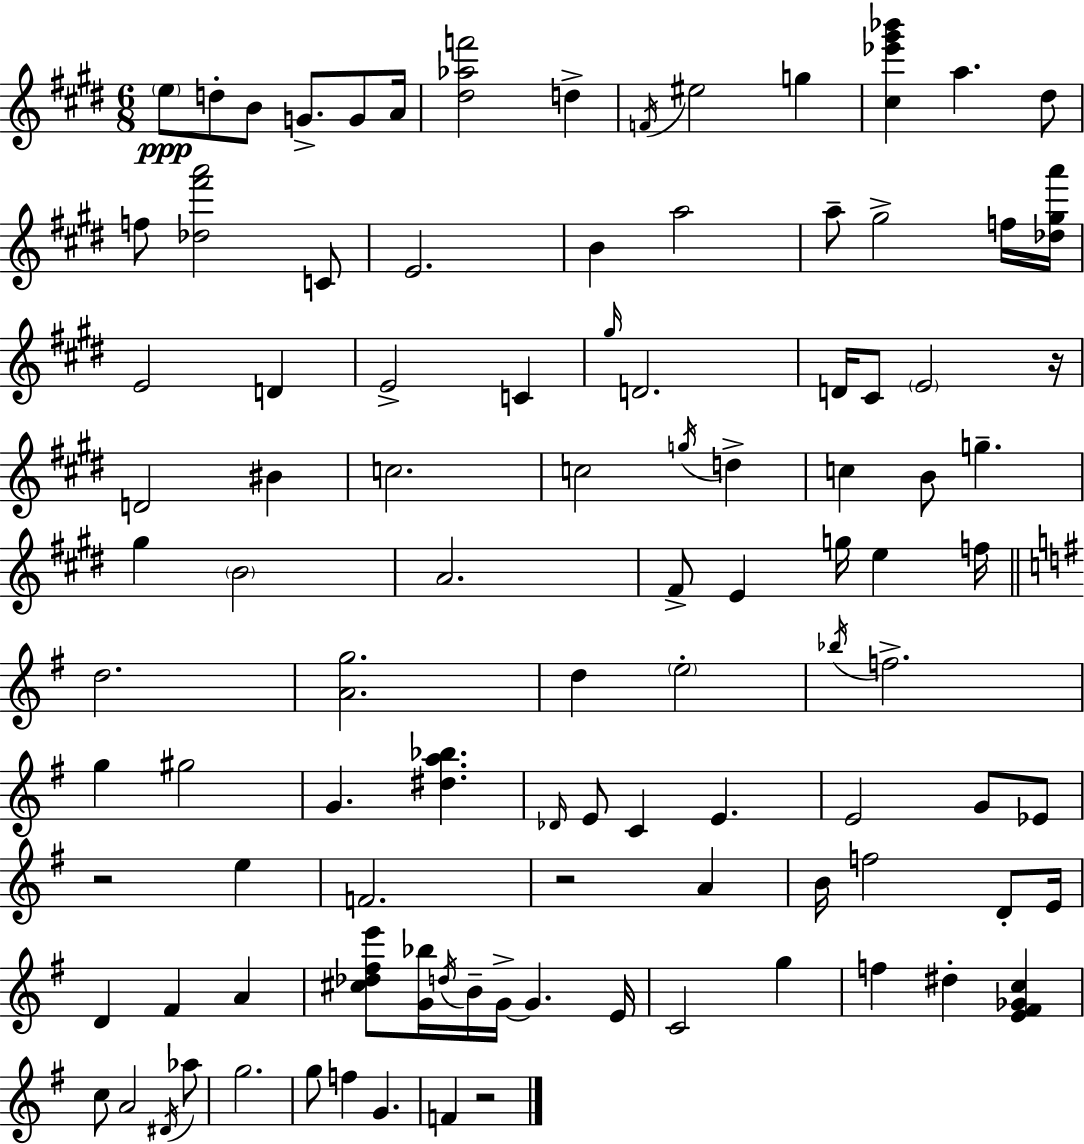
X:1
T:
M:6/8
L:1/8
K:E
!ppp!e .=d B !accent!=G3/2 =G A/2 | [d_a=f']4 !accent!=d2 | {/=F/2} ^e4 =g2 | [c_e'g'_b']2 a3 d |
=f [_d^f'a']4 =C | E6 | B2 a4 | !tenuto!a !accent!g4 =f/2 [_dga']/2 |
E4 =D2 | !accent!E4 =C2 | {g/2} =D6 | =D/2 C E4 z/2 |
=D4 ^B2 | =c6 | =c4 {/=g/2} !accent!=d2 | =c2 B !tenuto!=g3 |
g2 B4 | A6 | !accent!F E2 =g/2 e2 =f/2 ||
K:G
d6 | [Ag]6 | d2 .e4 | {/_b/2} !accent!=f6 |
g2 ^g4 | G3 [^da_b]3 | {_D/2} E C2 E3 | E4 G _E |
z4 e2 | =F6 | z4 A2 | B/2 =f4 .D E/2 |
D2 F2 A2 | [^c_dfe'] [G_b]/2 {/=d/2} !tenuto!=B/2 !accent!G/2- G3 E/2 | C4 g2 | =f2 .^d2 [E^F_Gc]2 |
c A4 {/^D/2} _a | g6 | g =f2 G3 | =F2 z4 |]